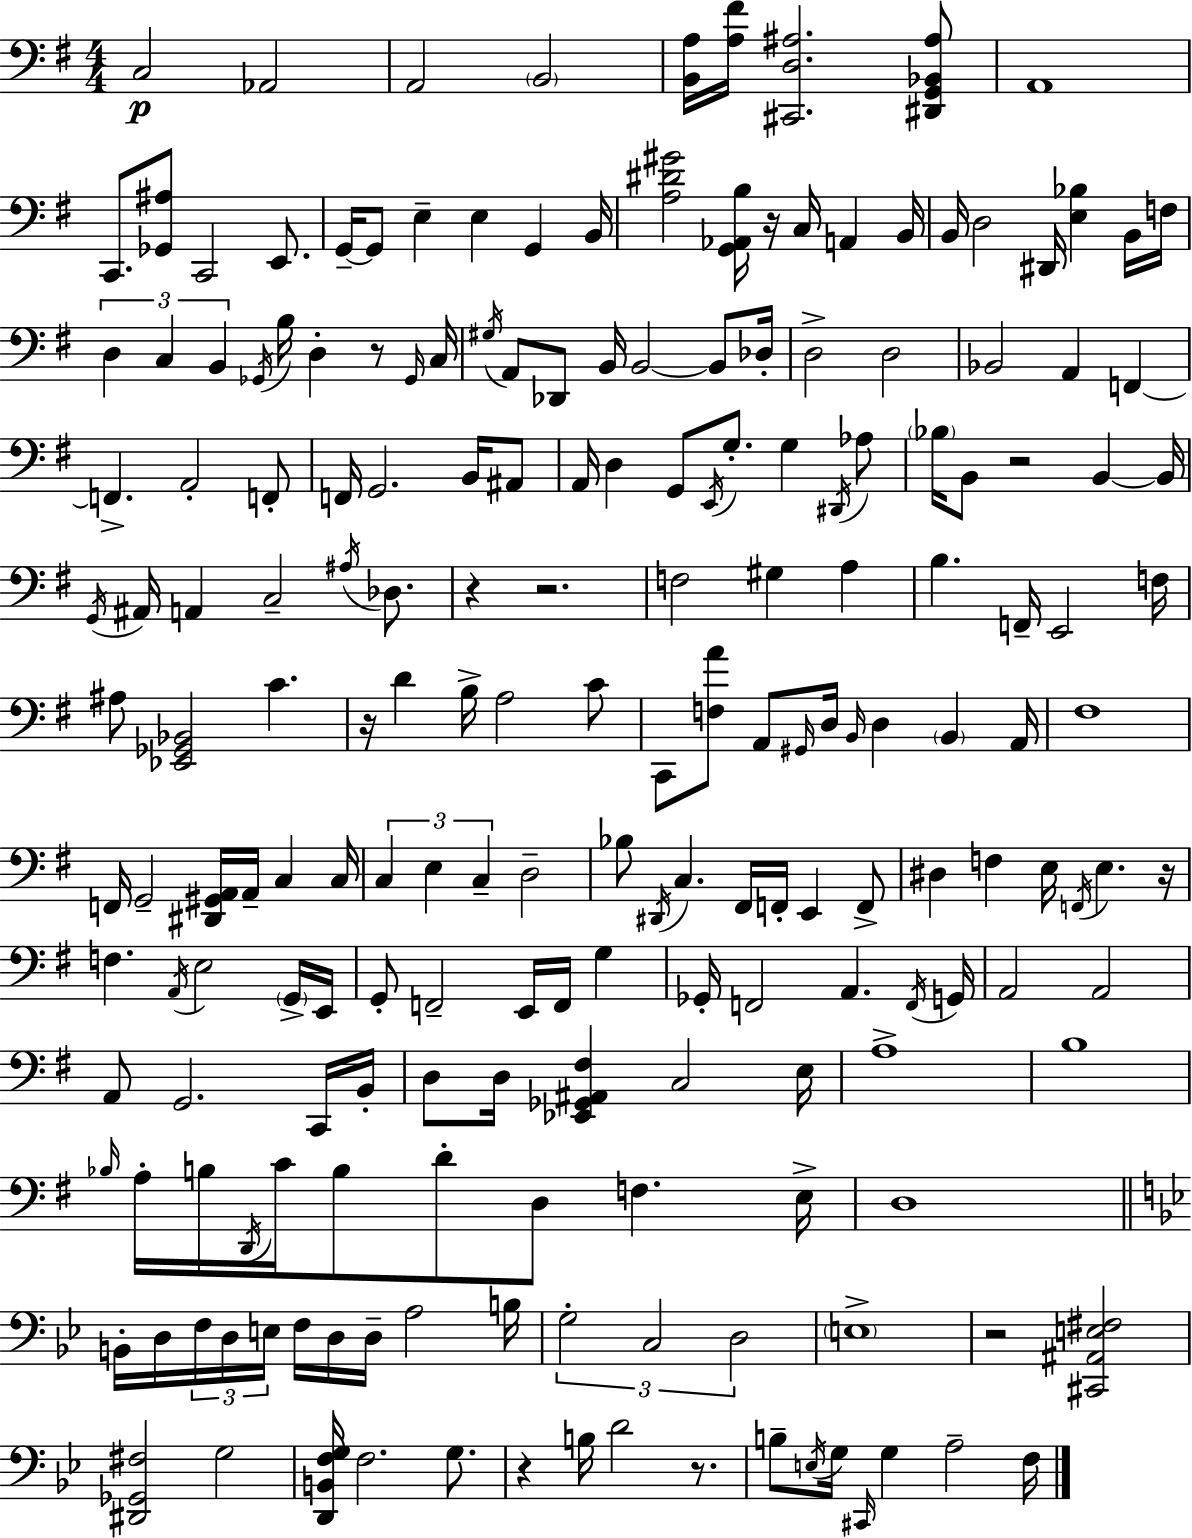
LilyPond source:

{
  \clef bass
  \numericTimeSignature
  \time 4/4
  \key e \minor
  c2\p aes,2 | a,2 \parenthesize b,2 | <b, a>16 <a fis'>16 <cis, d ais>2. <dis, g, bes, ais>8 | a,1 | \break c,8. <ges, ais>8 c,2 e,8. | g,16--~ g,8 e4-- e4 g,4 b,16 | <a dis' gis'>2 <g, aes, b>16 r16 c16 a,4 b,16 | b,16 d2 dis,16 <e bes>4 b,16 f16 | \break \tuplet 3/2 { d4 c4 b,4 } \acciaccatura { ges,16 } b16 d4-. r8 \grace { ges,16 } c16 | \acciaccatura { gis16 } a,8 des,8 b,16 b,2~ b,8 des16-. | d2-> d2 | bes,2 a,4 f,4~ | \break f,4.-> a,2-. f,8-. | f,16 g,2. b,16 ais,8 | a,16 d4 g,8 \acciaccatura { e,16 } g8.-. g4 \acciaccatura { dis,16 } aes8 | \parenthesize bes16 b,8 r2 b,4~ b,16 | \break \acciaccatura { g,16 } ais,16 a,4 c2-- \acciaccatura { ais16 } des8. | r4 r2. | f2 gis4 a4 | b4. f,16-- e,2 f16 | \break ais8 <ees, ges, bes,>2 c'4. | r16 d'4 b16-> a2 c'8 | c,8 <f a'>8 a,8 \grace { gis,16 } d16 \grace { b,16 } d4 \parenthesize b,4 a,16 | fis1 | \break f,16 g,2-- <dis, gis, a,>16 a,16-- c4 c16 | \tuplet 3/2 { c4 e4 c4-- } d2-- | bes8 \acciaccatura { dis,16 } c4. fis,16 f,16-. e,4 f,8-> | dis4 f4 e16 \acciaccatura { f,16 } e4. r16 | \break f4. \acciaccatura { a,16 } e2 \parenthesize g,16-> e,16 | g,8-. f,2-- e,16 f,16 g4 | ges,16-. f,2 a,4. \acciaccatura { f,16 } g,16 | a,2 a,2 | \break a,8 g,2. c,16 b,16-. | d8 d16 <ees, ges, ais, fis>4 c2 e16 | a1-> | b1 | \break \grace { bes16 } a16-. b16 \acciaccatura { d,16 } c'16 b8 d'8-. d8 f4. e16-> | d1 | \bar "||" \break \key g \minor b,16-. d16 \tuplet 3/2 { f16 d16 e16 } f16 d16 d16-- a2 b16 | \tuplet 3/2 { g2-. c2 d2 } | \parenthesize e1-> | r2 <cis, ais, e fis>2 | \break <dis, ges, fis>2 g2 | <d, b, f g>16 f2. g8. | r4 b16 d'2 r8. | b8-- \acciaccatura { e16 } g16 \grace { cis,16 } g4 a2-- f16 | \break \bar "|."
}